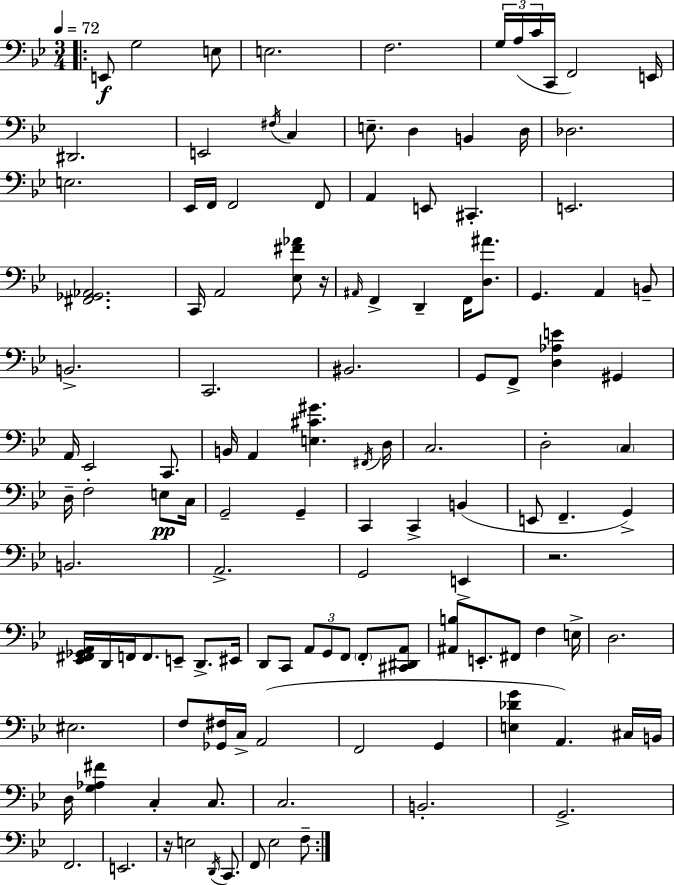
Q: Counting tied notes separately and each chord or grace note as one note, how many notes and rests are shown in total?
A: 124